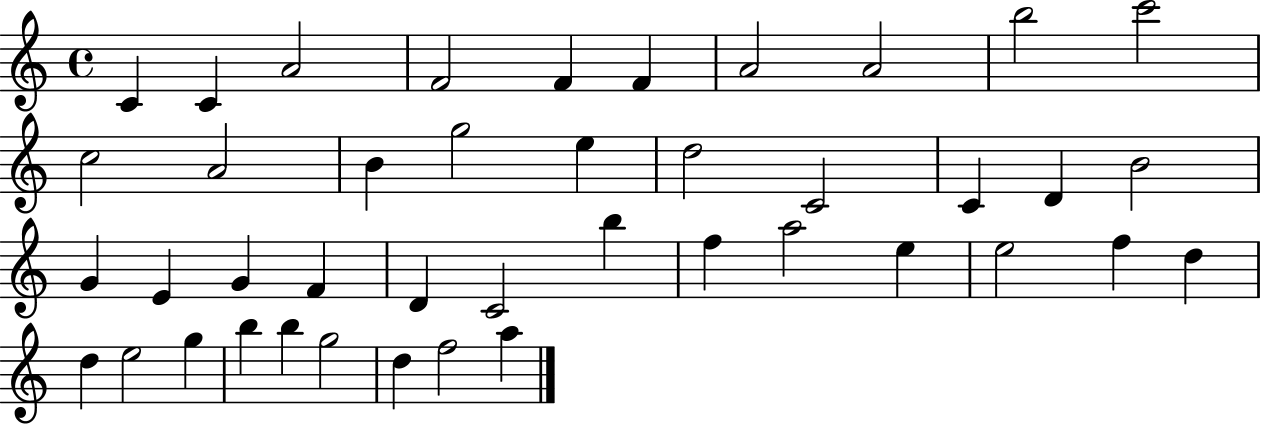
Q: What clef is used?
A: treble